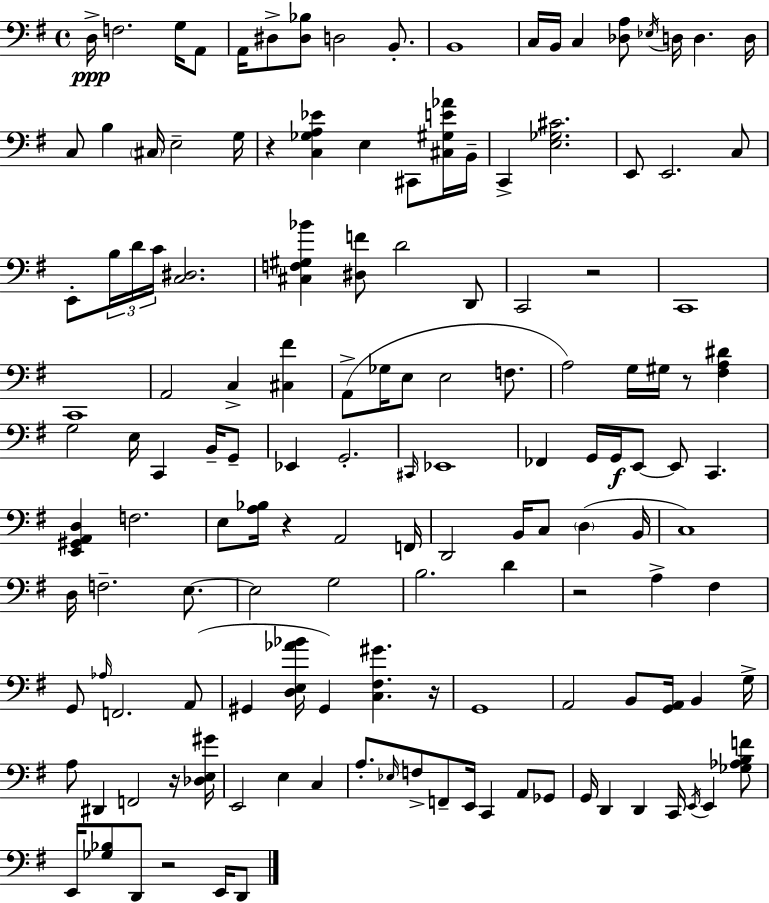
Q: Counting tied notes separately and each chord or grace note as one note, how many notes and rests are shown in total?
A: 142